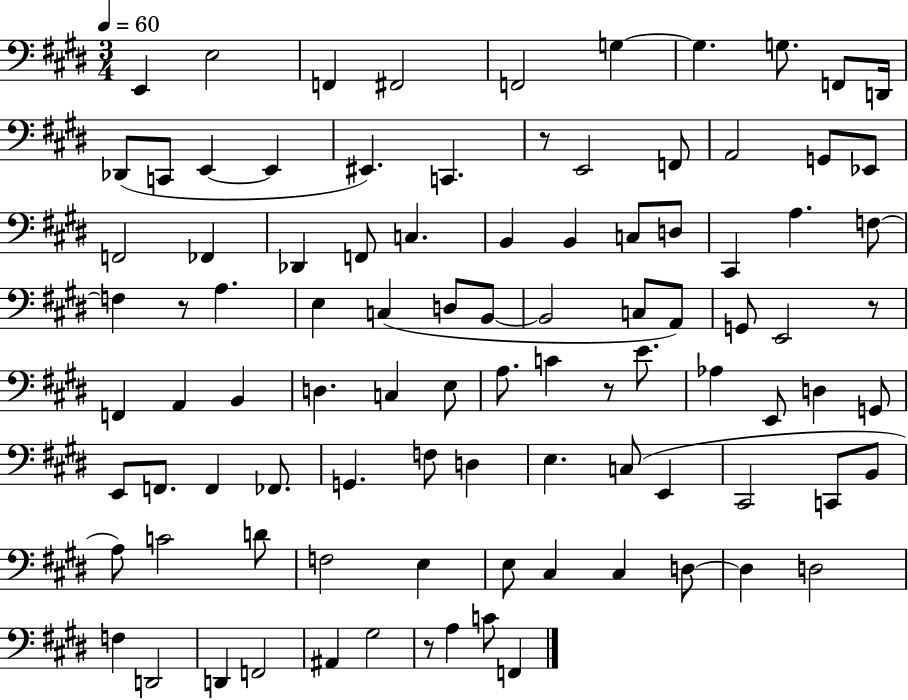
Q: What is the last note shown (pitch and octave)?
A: F2